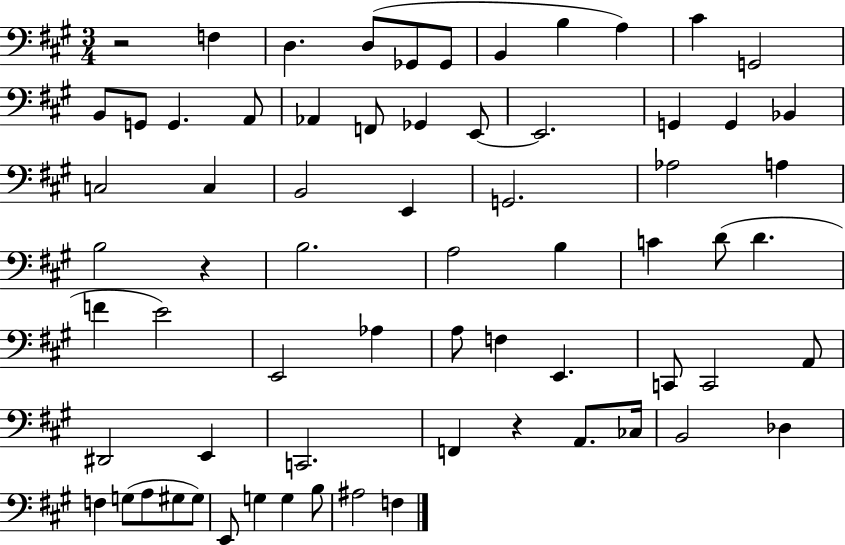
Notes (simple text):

R/h F3/q D3/q. D3/e Gb2/e Gb2/e B2/q B3/q A3/q C#4/q G2/h B2/e G2/e G2/q. A2/e Ab2/q F2/e Gb2/q E2/e E2/h. G2/q G2/q Bb2/q C3/h C3/q B2/h E2/q G2/h. Ab3/h A3/q B3/h R/q B3/h. A3/h B3/q C4/q D4/e D4/q. F4/q E4/h E2/h Ab3/q A3/e F3/q E2/q. C2/e C2/h A2/e D#2/h E2/q C2/h. F2/q R/q A2/e. Cb3/s B2/h Db3/q F3/q G3/e A3/e G#3/e G#3/e E2/e G3/q G3/q B3/e A#3/h F3/q